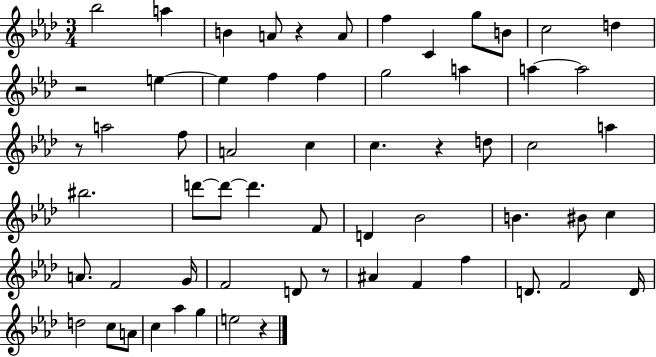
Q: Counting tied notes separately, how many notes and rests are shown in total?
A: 61